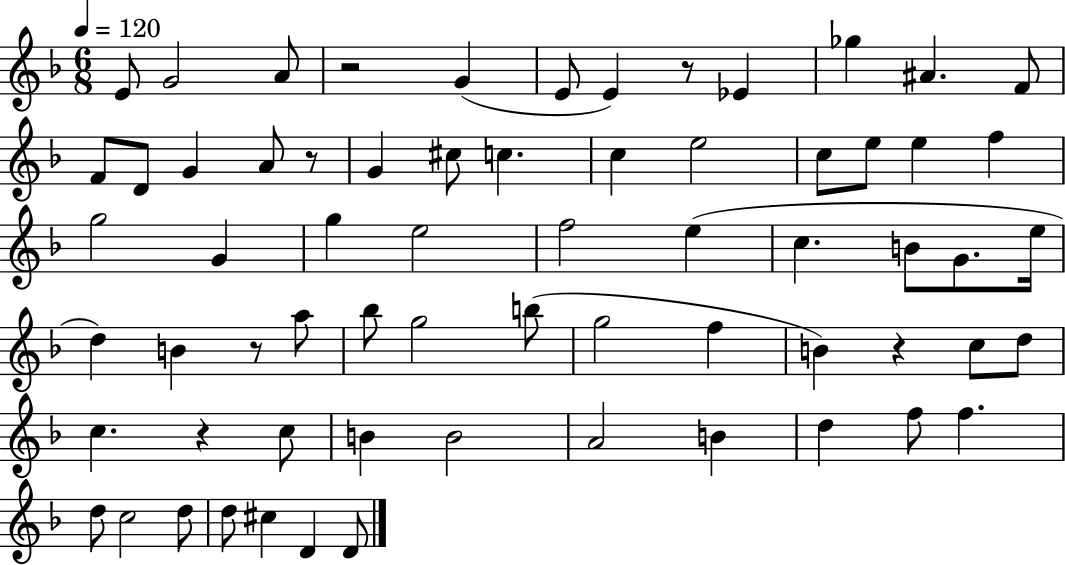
X:1
T:
M:6/8
L:1/8
Q:1/4=120
K:F
E G4 A | z4 (G2 | E E2) z _E2 | _g2 ^A3 F |
F D G2 A z | G2 ^c =c3 | c2 e4 | c e e2 f2 |
g4 G2 | g2 e4 | f4 (e2 | c3 =B G3/2 e/2 |
d2) =B2 z a | b g4 (=b | g4 f2 | =B2) z2 c d |
c3 z2 c | =B2 =B4 | A4 =B2 | d2 f f3 |
d c4 d | d ^c2 D2 D |]